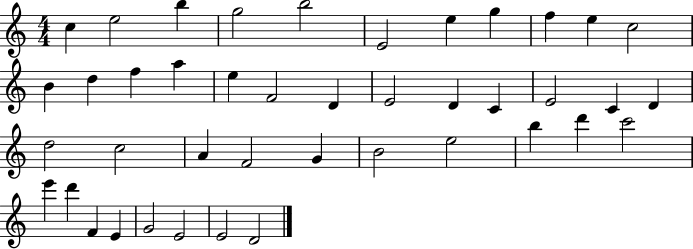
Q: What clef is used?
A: treble